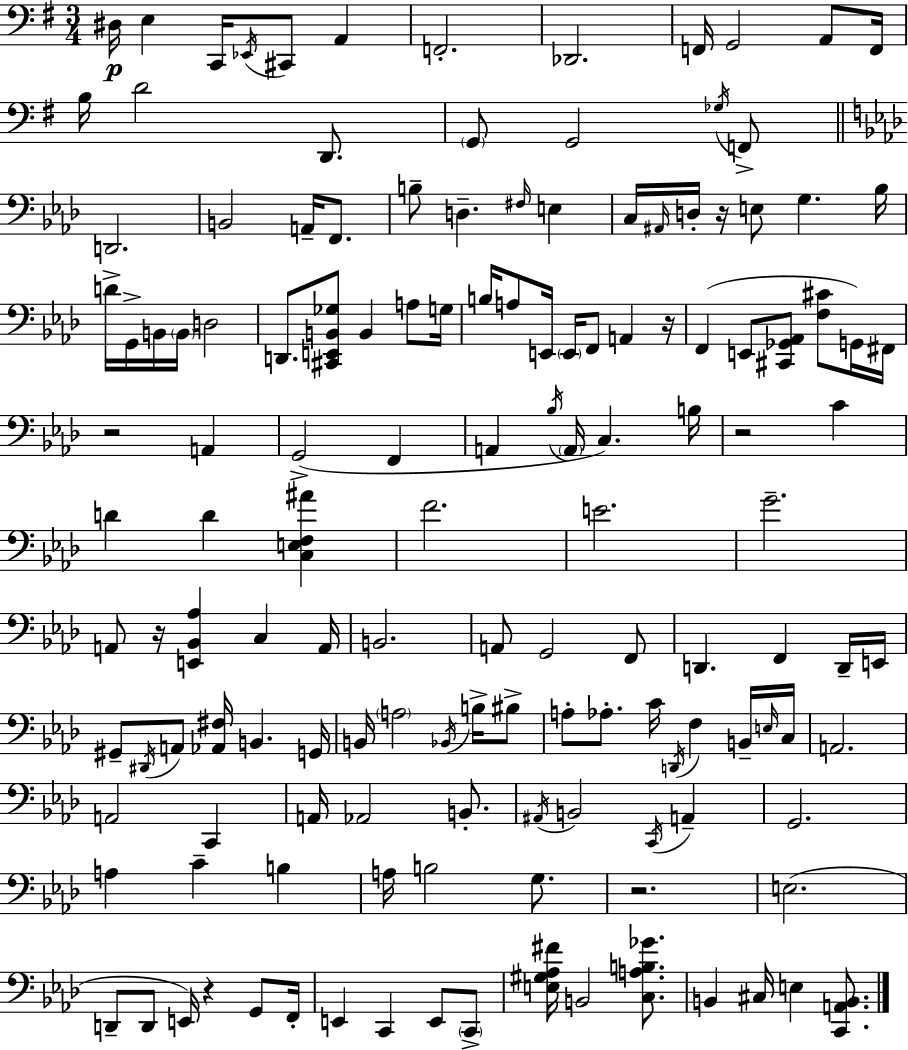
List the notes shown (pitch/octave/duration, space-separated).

D#3/s E3/q C2/s {Eb2/s} C#2/e A2/q F2/h. Db2/h. F2/s G2/h A2/e F2/s B3/s D4/h D2/e. G2/e G2/h {Gb3/s} F2/e D2/h. B2/h A2/s F2/e. B3/e D3/q. {F#3/s} E3/q C3/s {A#2/s} D3/s R/s E3/e G3/q. Bb3/s D4/s G2/s B2/s B2/s D3/h D2/e. [C#2,E2,B2,Gb3]/e B2/q A3/e G3/s B3/s A3/e E2/s E2/s F2/e A2/q R/s F2/q E2/e [C#2,Gb2,Ab2]/e [F3,C#4]/e G2/s F#2/s R/h A2/q G2/h F2/q A2/q {Bb3/s} A2/s C3/q. B3/s R/h C4/q D4/q D4/q [C3,E3,F3,A#4]/q F4/h. E4/h. G4/h. A2/e R/s [E2,Bb2,Ab3]/q C3/q A2/s B2/h. A2/e G2/h F2/e D2/q. F2/q D2/s E2/s G#2/e {D#2/s} A2/e [Ab2,F#3]/s B2/q. G2/s B2/s A3/h {Bb2/s} B3/s B#3/e A3/e Ab3/e. C4/s {D2/s} F3/q B2/s {E3/s} C3/s A2/h. A2/h C2/q A2/s Ab2/h B2/e. {A#2/s} B2/h {C2/s} A2/q G2/h. A3/q C4/q B3/q A3/s B3/h G3/e. R/h. E3/h. D2/e D2/e E2/s R/q G2/e F2/s E2/q C2/q E2/e C2/e [E3,G#3,Ab3,F#4]/s B2/h [C3,A3,B3,Gb4]/e. B2/q C#3/s E3/q [C2,A2,B2]/e.